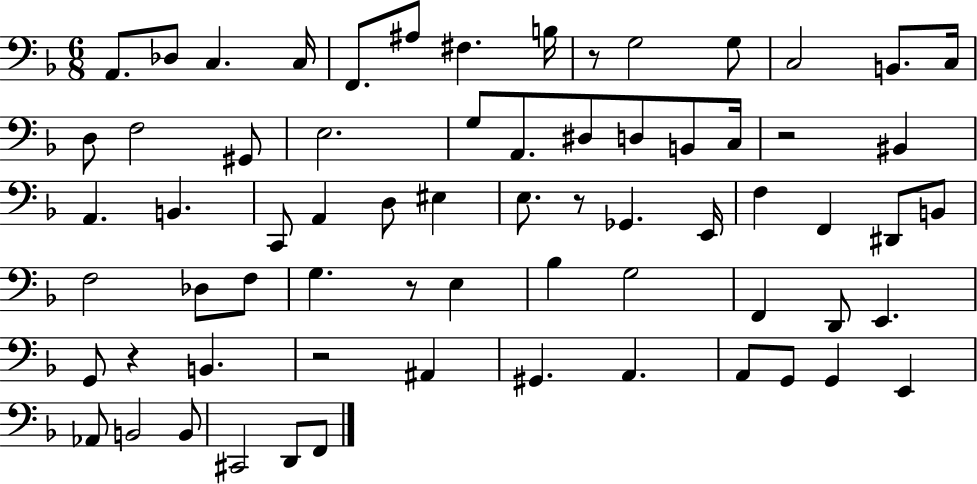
{
  \clef bass
  \numericTimeSignature
  \time 6/8
  \key f \major
  a,8. des8 c4. c16 | f,8. ais8 fis4. b16 | r8 g2 g8 | c2 b,8. c16 | \break d8 f2 gis,8 | e2. | g8 a,8. dis8 d8 b,8 c16 | r2 bis,4 | \break a,4. b,4. | c,8 a,4 d8 eis4 | e8. r8 ges,4. e,16 | f4 f,4 dis,8 b,8 | \break f2 des8 f8 | g4. r8 e4 | bes4 g2 | f,4 d,8 e,4. | \break g,8 r4 b,4. | r2 ais,4 | gis,4. a,4. | a,8 g,8 g,4 e,4 | \break aes,8 b,2 b,8 | cis,2 d,8 f,8 | \bar "|."
}